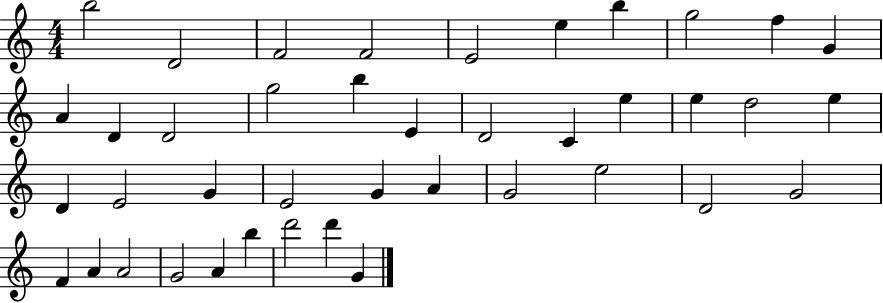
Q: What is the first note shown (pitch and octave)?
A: B5